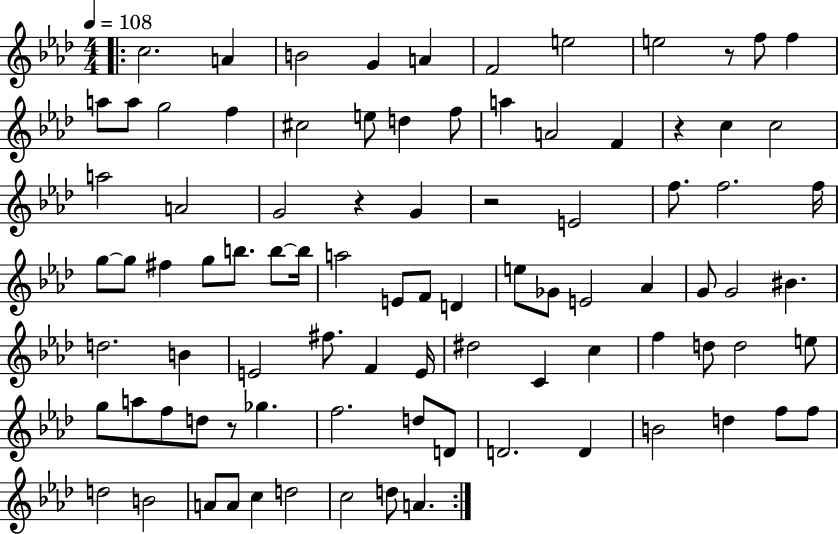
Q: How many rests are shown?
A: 5